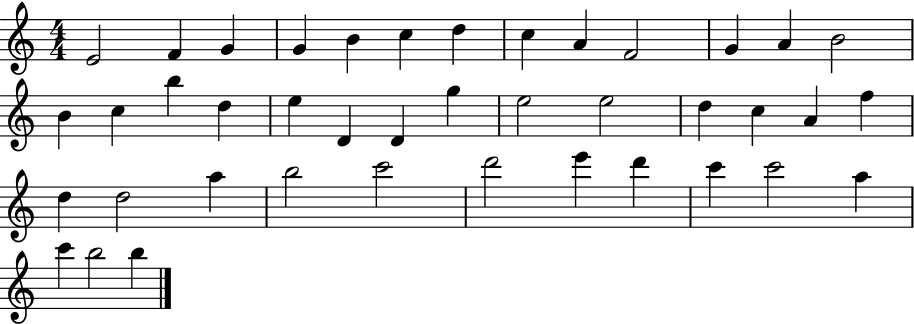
E4/h F4/q G4/q G4/q B4/q C5/q D5/q C5/q A4/q F4/h G4/q A4/q B4/h B4/q C5/q B5/q D5/q E5/q D4/q D4/q G5/q E5/h E5/h D5/q C5/q A4/q F5/q D5/q D5/h A5/q B5/h C6/h D6/h E6/q D6/q C6/q C6/h A5/q C6/q B5/h B5/q